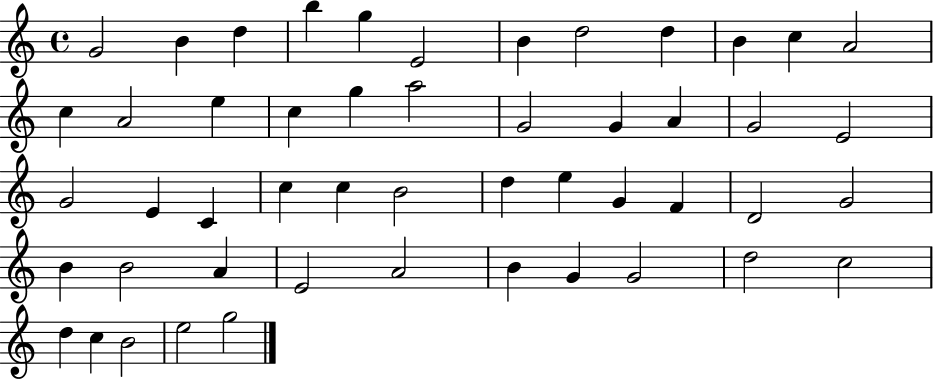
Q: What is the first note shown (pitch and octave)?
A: G4